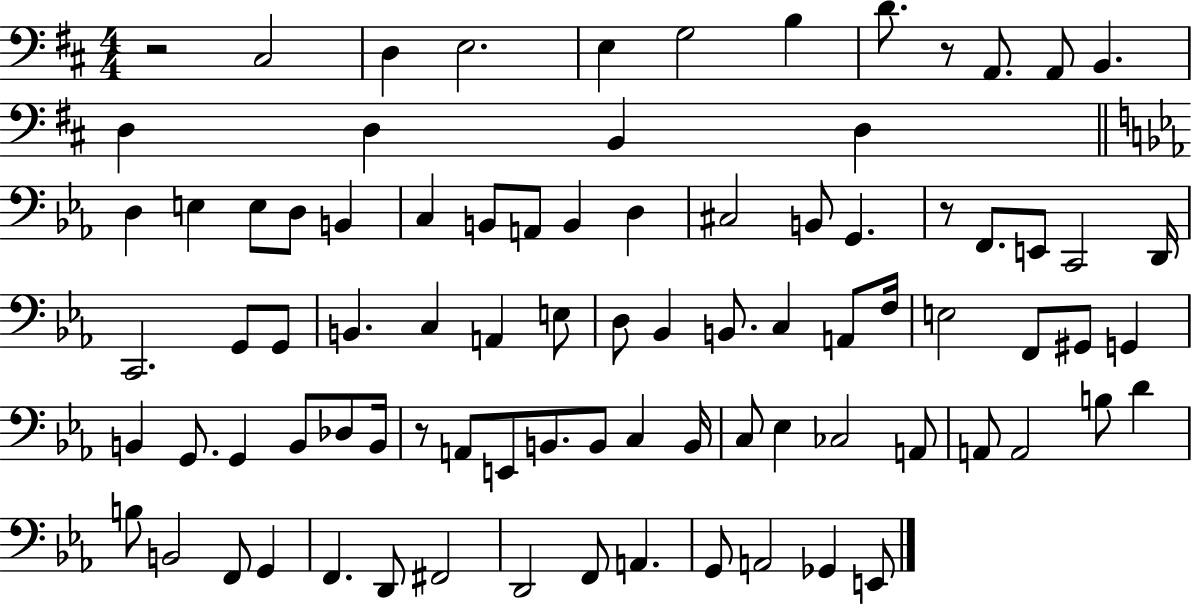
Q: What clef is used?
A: bass